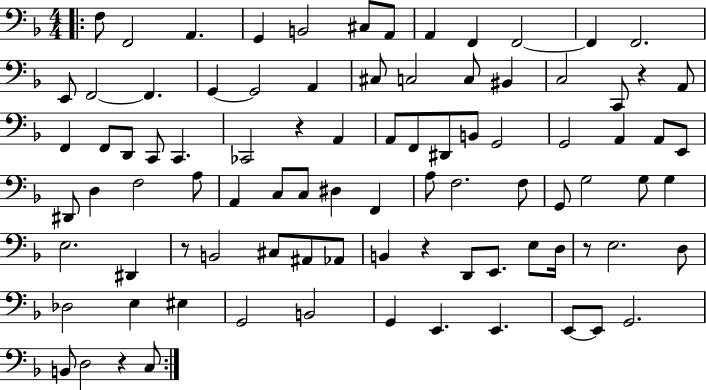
X:1
T:
M:4/4
L:1/8
K:F clef=bass
|: F, F,,4 A,,3 | G,,2 =B,,4 ^C, A,, | A,,2 F,,2 F,,4- | F,,2 F,,6 |
E,, F,,4- F,,3 | G,,2- G,,4 A,,2 | ^C, =C,4 =C, ^B,,2 | C,4 C,, z2 A,, |
F,,2 F,, D,, C,, C,,3 | _C,,4 z2 A,,2 | A,, F,, ^D,, =B,, G,,4 | G,,4 A,,2 A,, E,, |
^D,, =D,2 F,4 A, | A,,2 C, C, ^D,2 F,,2 | A, F,6 F, | G,, G,4 G, G,2 |
E,6 ^D,,2 | z =B,,4 ^C, ^A,, _A,, | =B,,2 z2 D,, E,,3/2 E, D,/2 | z E,6 D, |
_D,4 E,2 ^E,2 | G,,4 =B,,4 | G,,2 E,,3 E,,3 | E,,- E,, G,,6 |
=B,, D,4 z2 C, :|